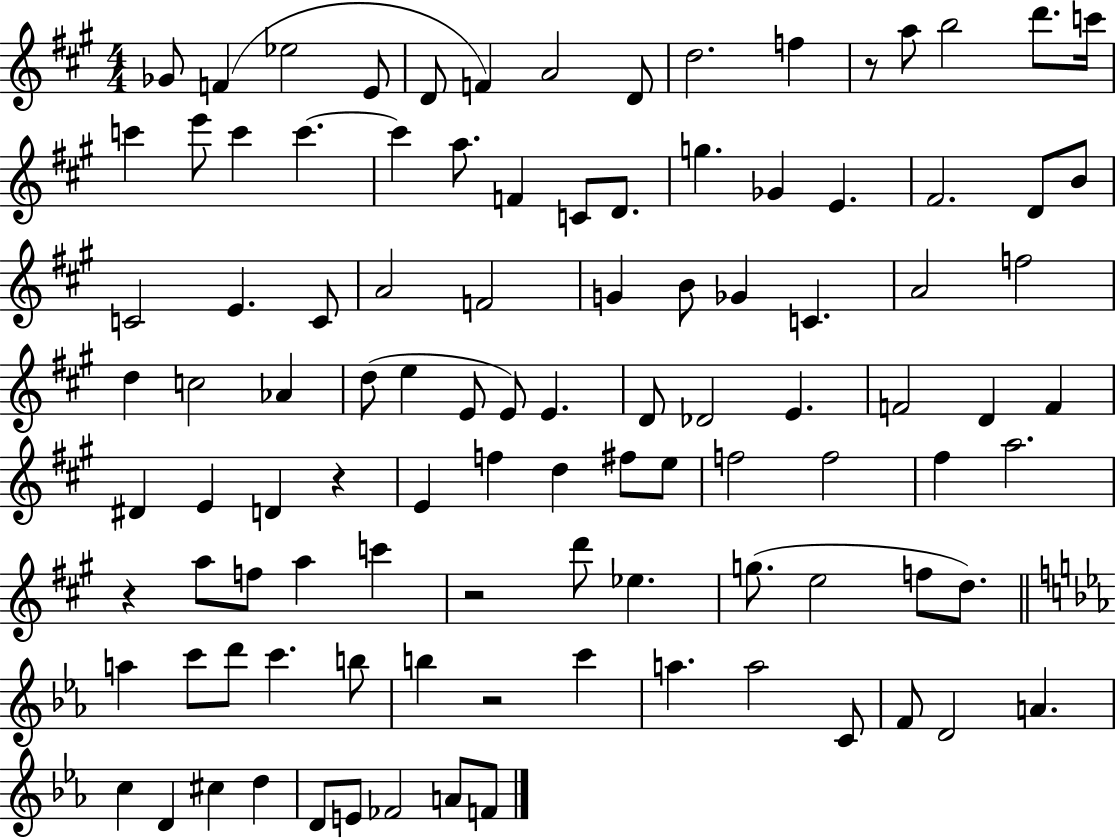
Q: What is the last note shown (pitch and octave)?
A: F4